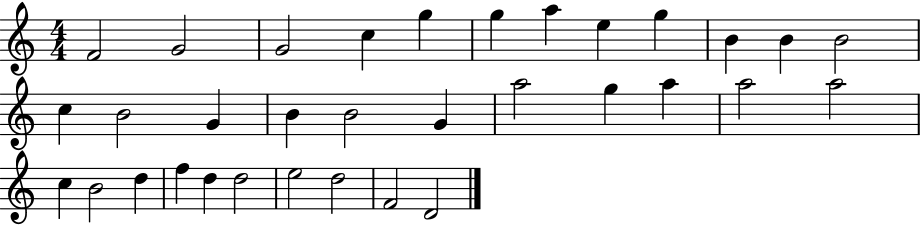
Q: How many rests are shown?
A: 0